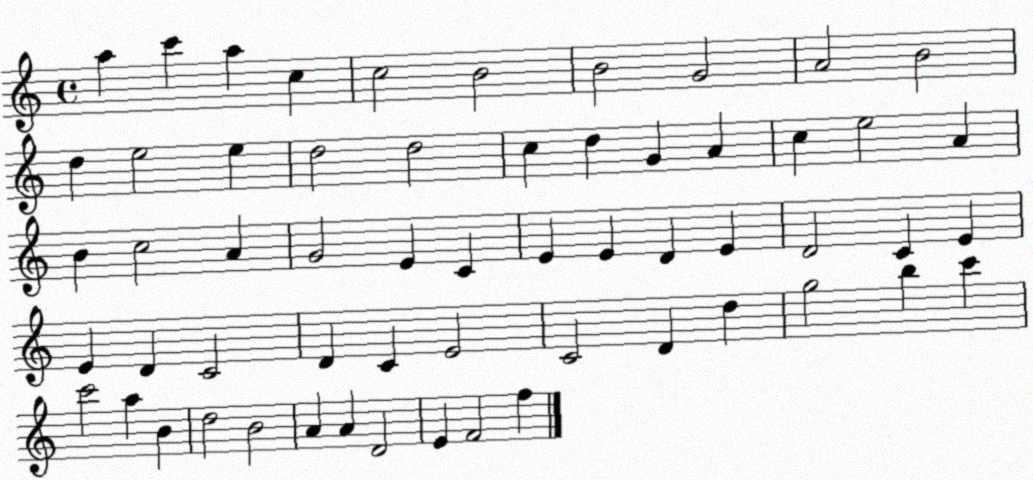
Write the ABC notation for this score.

X:1
T:
M:C
L:1/8
K:C
a2 c'2 a2 c2 | c4 B4 | B4 G4 | A4 B4 |
d2 e4 e2 | d4 d4 | c2 d2 G2 A2 | c2 e4 A2 |
B2 c4 A2 | G4 E2 C2 | E2 E2 D2 E2 | D4 C2 E2 |
E2 D2 C4 | D2 C2 E4 | C4 D2 d2 | g4 b2 c'2 |
c'4 a2 B2 | d4 B4 | A2 A2 D4 | E2 F4 f2 |]